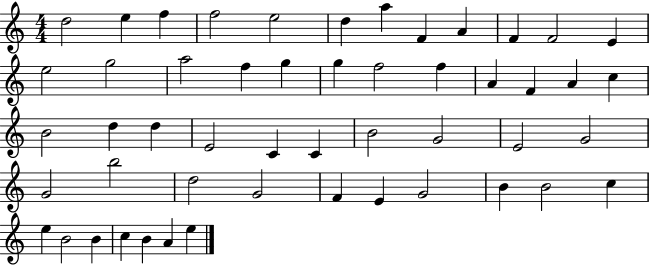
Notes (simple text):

D5/h E5/q F5/q F5/h E5/h D5/q A5/q F4/q A4/q F4/q F4/h E4/q E5/h G5/h A5/h F5/q G5/q G5/q F5/h F5/q A4/q F4/q A4/q C5/q B4/h D5/q D5/q E4/h C4/q C4/q B4/h G4/h E4/h G4/h G4/h B5/h D5/h G4/h F4/q E4/q G4/h B4/q B4/h C5/q E5/q B4/h B4/q C5/q B4/q A4/q E5/q